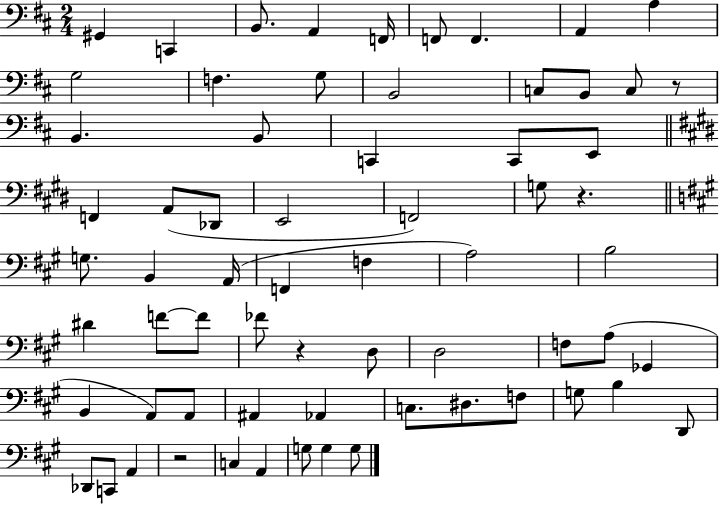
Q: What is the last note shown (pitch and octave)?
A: G3